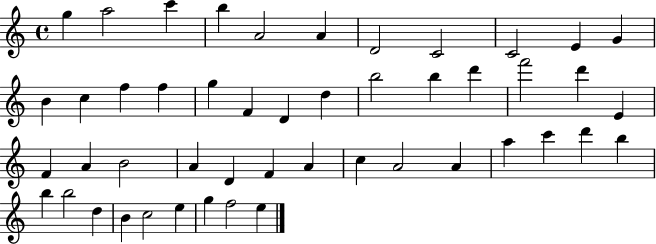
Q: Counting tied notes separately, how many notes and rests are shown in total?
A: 48